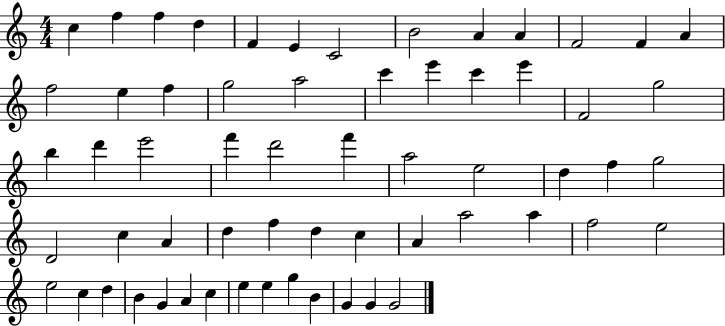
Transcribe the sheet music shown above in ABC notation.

X:1
T:
M:4/4
L:1/8
K:C
c2 f2 f2 d2 | F2 E2 C4 | B4 A2 A2 | F4 F2 A2 |
f4 e2 f2 | g4 a4 | c'2 e'2 c'2 e'2 | F4 g4 |
b2 d'2 e'4 | f'2 d'4 f'2 | a4 e4 | d2 f2 g4 |
D4 c2 A2 | d2 f2 d2 c2 | A2 a4 a2 | f4 e4 |
e4 c2 d2 | B2 G2 A2 c2 | e2 e2 g2 B2 | G2 G2 G4 |]